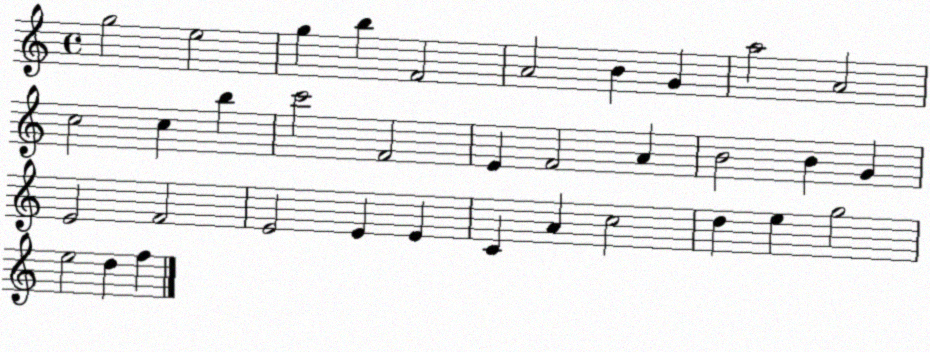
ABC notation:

X:1
T:
M:C
L:1/8
K:C
g4 e4 | g2 b2 F4 | A4 B2 G2 | a4 A4 |
c4 c2 b2 | c'4 F4 | E2 F4 A2 | B4 B2 G2 |
E4 F4 | E4 E2 E2 | C2 A2 c4 | d2 e2 g4 |
e4 d2 f2 |]